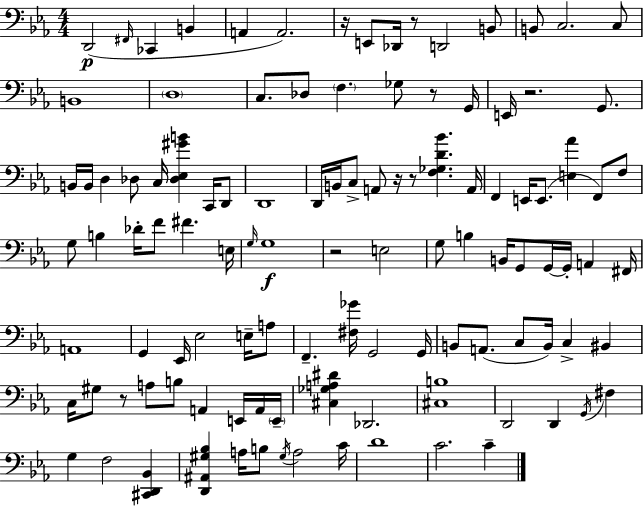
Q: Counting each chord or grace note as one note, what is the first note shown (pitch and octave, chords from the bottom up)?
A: D2